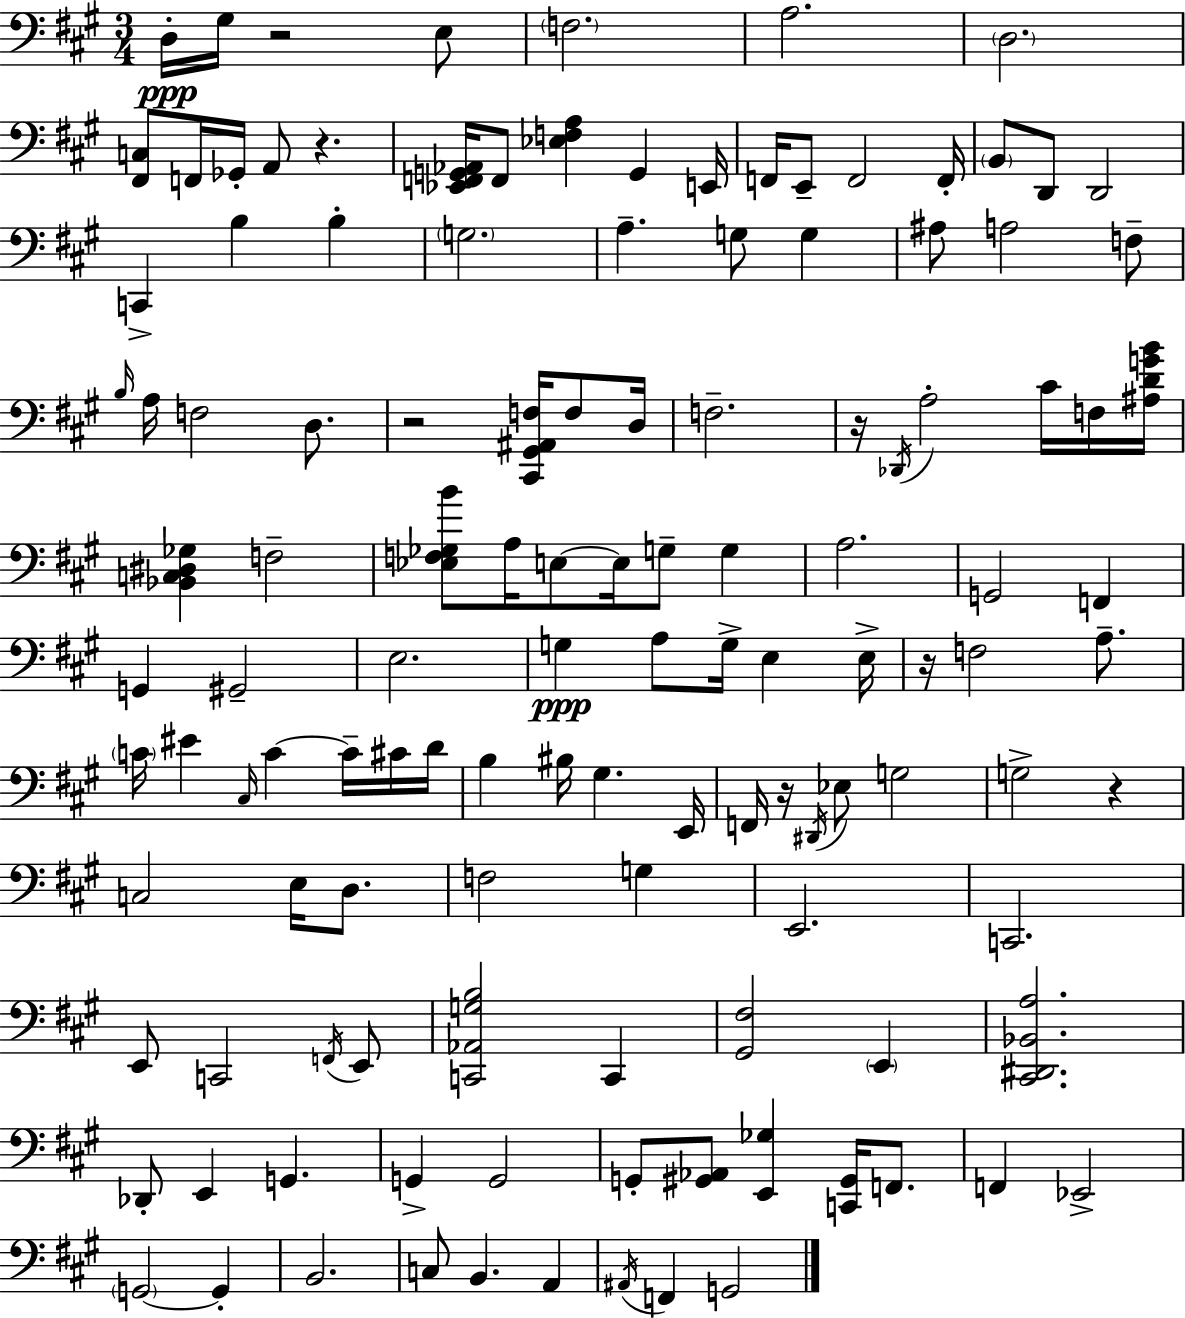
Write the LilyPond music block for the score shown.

{
  \clef bass
  \numericTimeSignature
  \time 3/4
  \key a \major
  d16-.\ppp gis16 r2 e8 | \parenthesize f2. | a2. | \parenthesize d2. | \break <fis, c>8 f,16 ges,16-. a,8 r4. | <ees, f, g, aes,>16 f,8 <ees f a>4 g,4 e,16 | f,16 e,8-- f,2 f,16-. | \parenthesize b,8 d,8 d,2 | \break c,4-> b4 b4-. | \parenthesize g2. | a4.-- g8 g4 | ais8 a2 f8-- | \break \grace { b16 } a16 f2 d8. | r2 <cis, gis, ais, f>16 f8 d16 | f2.-- | r16 \acciaccatura { des,16 } a2-. cis'16 f16 <ais d' g' b'>16 | \break <bes, c dis ges>4 f2-- | <ees f ges b'>8 a16 e8~ e16 g8-- g4 | a2. | g,2 f,4 | \break g,4 gis,2-- | e2. | g4\ppp a8 g16-> e4 e16-> | r16 f2 a8.-- | \break \parenthesize c'16 eis'4 \grace { cis16 } c'4~ c'16-- cis'16 d'16 | b4 bis16 gis4. e,16 | f,16 r16 \acciaccatura { dis,16 } ees8 g2 | g2-> r4 | \break c2 e16 d8. | f2 g4 | e,2. | c,2. | \break e,8 c,2 \acciaccatura { f,16 } e,8 | <c, aes, g b>2 c,4 | <gis, fis>2 \parenthesize e,4 | <cis, dis, bes, a>2. | \break des,8-. e,4 g,4. | g,4-> g,2 | g,8-. <gis, aes,>8 <e, ges>4 <c, gis,>16 f,8. | f,4 ees,2-> | \break \parenthesize g,2~ g,4-. | b,2. | c8 b,4. a,4 | \acciaccatura { ais,16 } f,4 g,2 | \break \bar "|."
}